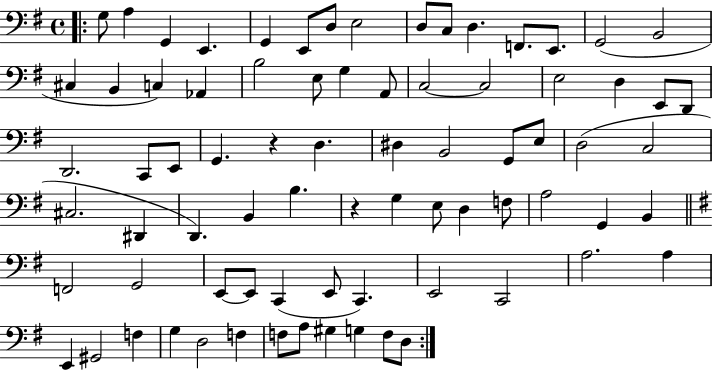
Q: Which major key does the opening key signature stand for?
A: G major